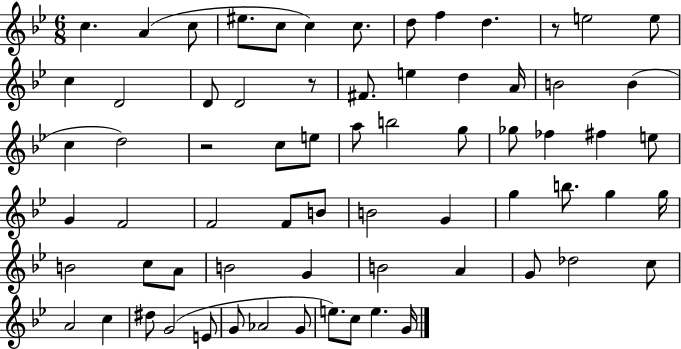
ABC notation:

X:1
T:
M:6/8
L:1/8
K:Bb
c3 (A2 c | ^e3/2 c c2) c3/2 | d f2 d3 | z =e4 =e |
c2 D4 | D D4 z | ^F3/2 =e2 d2 A/2 | =B4 (=B2 |
c2 d4) | z4 c =e | a =b4 g | _g _f2 ^f2 =e |
G2 F4 | F4 F =B | =B4 G2 | g2 =b3/2 g2 g/2 |
=B4 c A | =B4 G2 | =B4 A2 | G _d4 c |
A4 c2 | ^d (G4 =E | G _A4 G | =e3/2) c =e3 G/2 |]